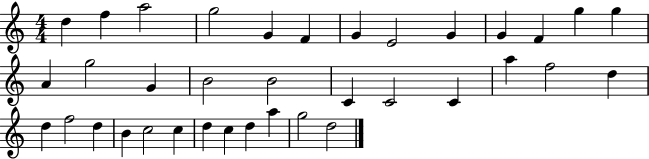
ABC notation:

X:1
T:
M:4/4
L:1/8
K:C
d2 f2 a4 | g4 G2 F2 | G2 E4 G2 | G2 F2 g2 g2 |
A2 g4 G2 | B4 B4 | C2 C4 C2 | a2 f4 d2 |
d2 f4 d2 | B2 c4 c2 | d2 c2 d2 a2 | g4 d4 |]